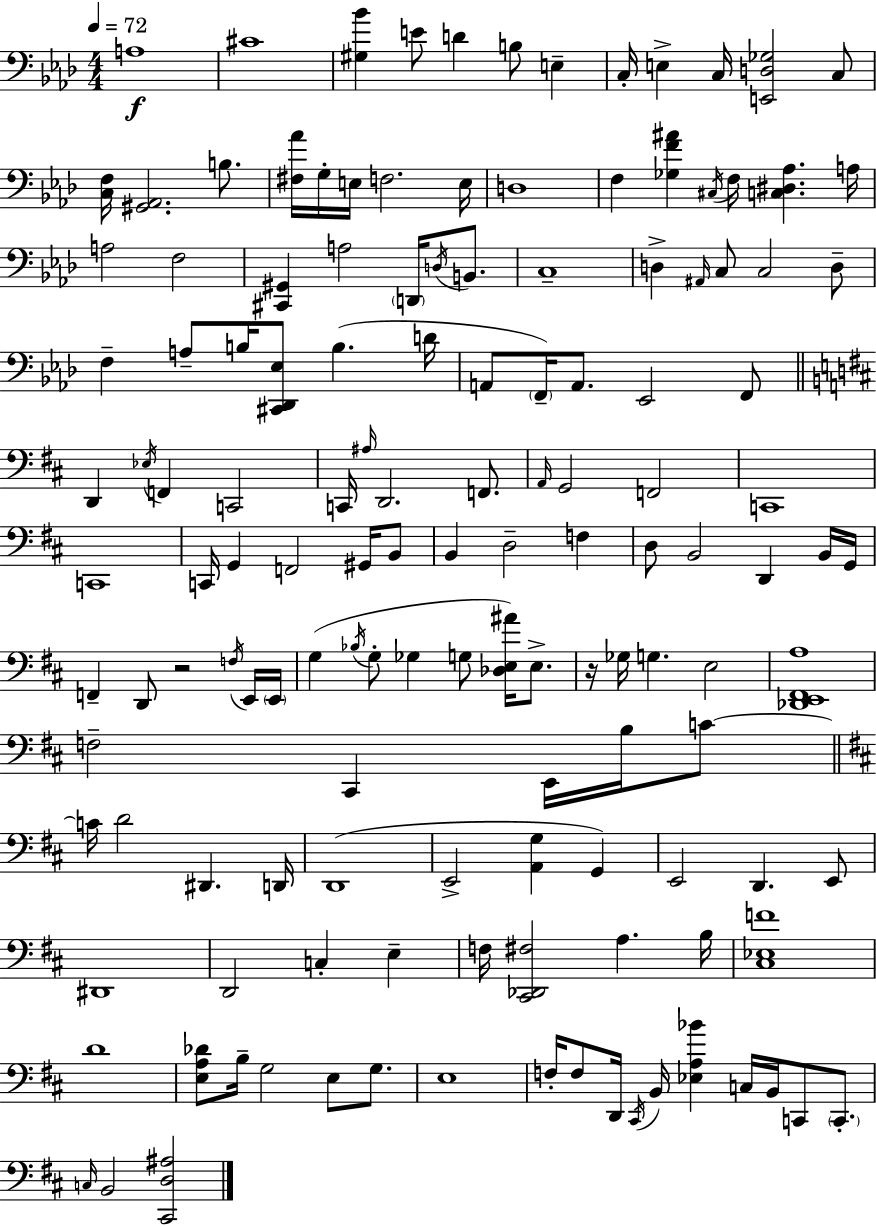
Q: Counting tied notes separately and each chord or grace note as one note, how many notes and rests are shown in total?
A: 140